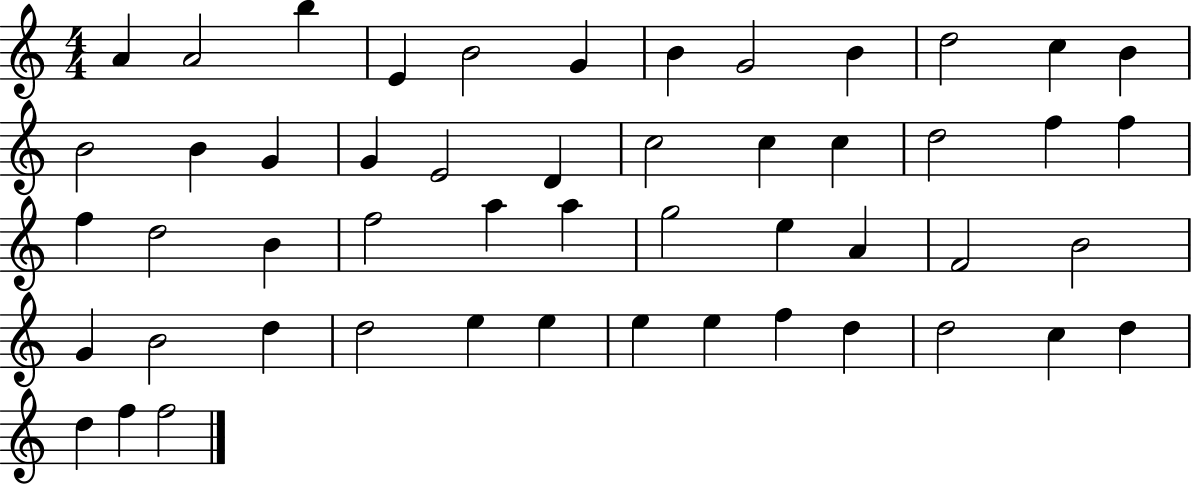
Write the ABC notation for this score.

X:1
T:
M:4/4
L:1/8
K:C
A2 A4 b2 | E2 B4 G2 | B2 G4 B2 | d4 c2 B2 |
B4 B2 G2 | G2 E4 D2 | c4 c2 c2 | d4 f2 f2 |
f2 d4 B2 | f4 a2 a2 | g4 e2 A2 | F4 B4 |
G2 B4 d2 | d4 e2 e2 | e2 e2 f2 d2 | d4 c2 d2 |
d2 f2 f4 |]